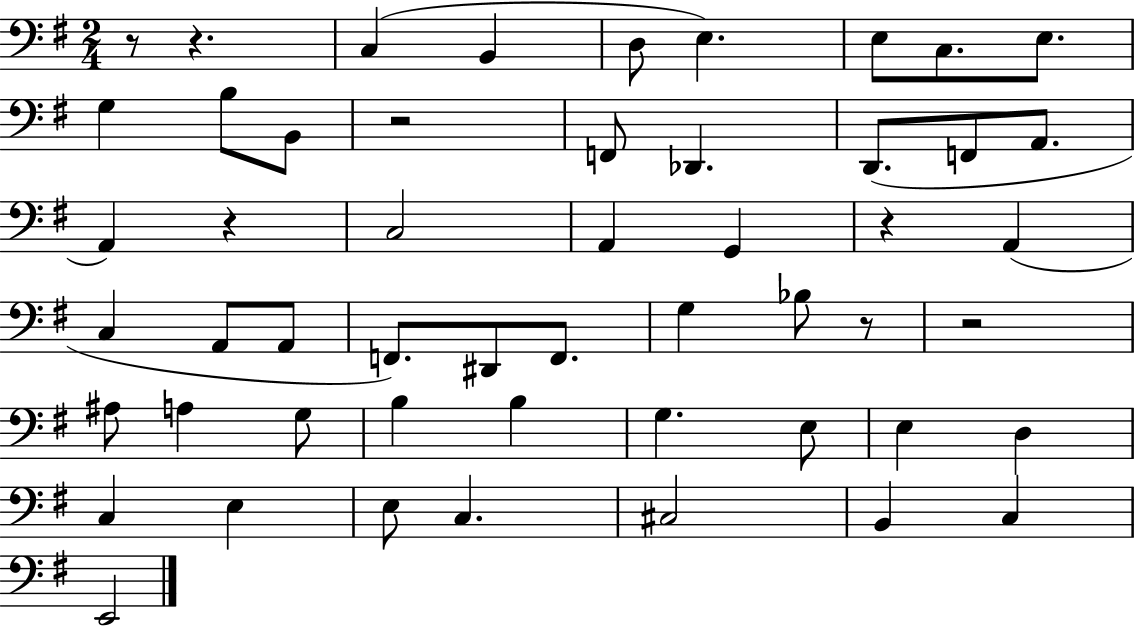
{
  \clef bass
  \numericTimeSignature
  \time 2/4
  \key g \major
  r8 r4. | c4( b,4 | d8 e4.) | e8 c8. e8. | \break g4 b8 b,8 | r2 | f,8 des,4. | d,8.( f,8 a,8. | \break a,4) r4 | c2 | a,4 g,4 | r4 a,4( | \break c4 a,8 a,8 | f,8.) dis,8 f,8. | g4 bes8 r8 | r2 | \break ais8 a4 g8 | b4 b4 | g4. e8 | e4 d4 | \break c4 e4 | e8 c4. | cis2 | b,4 c4 | \break e,2 | \bar "|."
}